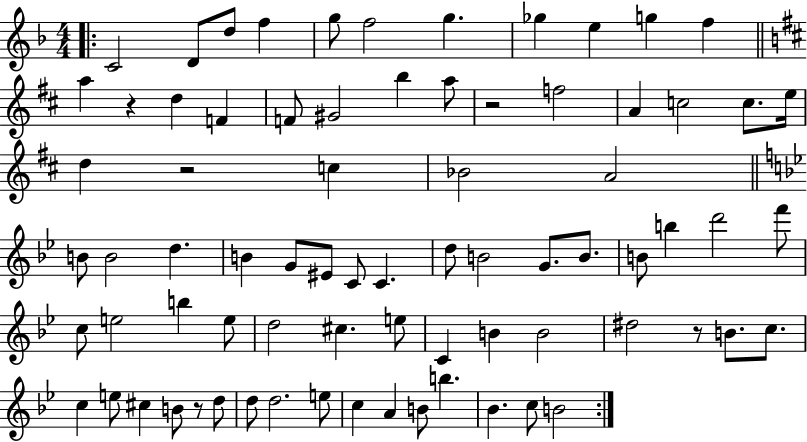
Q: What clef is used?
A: treble